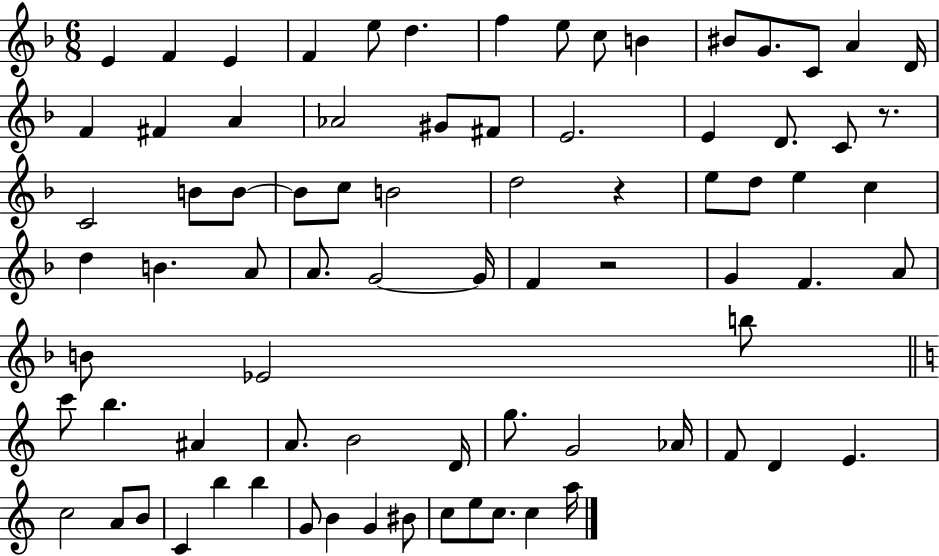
E4/q F4/q E4/q F4/q E5/e D5/q. F5/q E5/e C5/e B4/q B#4/e G4/e. C4/e A4/q D4/s F4/q F#4/q A4/q Ab4/h G#4/e F#4/e E4/h. E4/q D4/e. C4/e R/e. C4/h B4/e B4/e B4/e C5/e B4/h D5/h R/q E5/e D5/e E5/q C5/q D5/q B4/q. A4/e A4/e. G4/h G4/s F4/q R/h G4/q F4/q. A4/e B4/e Eb4/h B5/e C6/e B5/q. A#4/q A4/e. B4/h D4/s G5/e. G4/h Ab4/s F4/e D4/q E4/q. C5/h A4/e B4/e C4/q B5/q B5/q G4/e B4/q G4/q B#4/e C5/e E5/e C5/e. C5/q A5/s